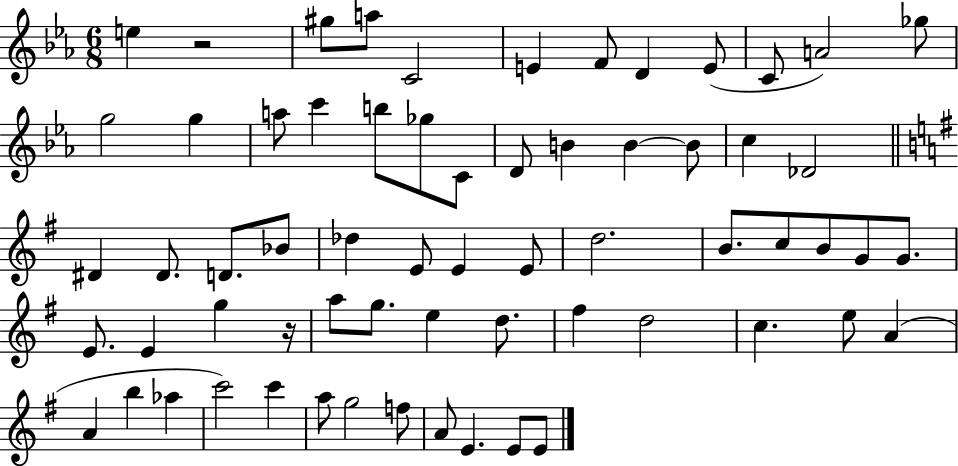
E5/q R/h G#5/e A5/e C4/h E4/q F4/e D4/q E4/e C4/e A4/h Gb5/e G5/h G5/q A5/e C6/q B5/e Gb5/e C4/e D4/e B4/q B4/q B4/e C5/q Db4/h D#4/q D#4/e. D4/e. Bb4/e Db5/q E4/e E4/q E4/e D5/h. B4/e. C5/e B4/e G4/e G4/e. E4/e. E4/q G5/q R/s A5/e G5/e. E5/q D5/e. F#5/q D5/h C5/q. E5/e A4/q A4/q B5/q Ab5/q C6/h C6/q A5/e G5/h F5/e A4/e E4/q. E4/e E4/e